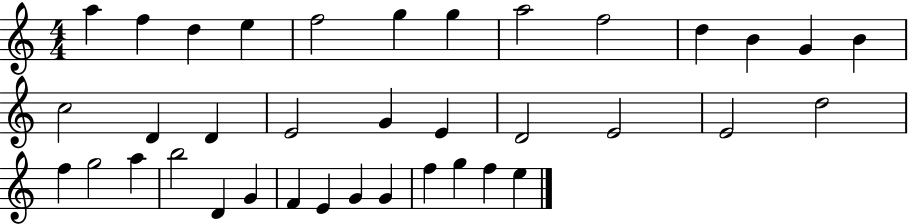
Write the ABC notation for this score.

X:1
T:
M:4/4
L:1/8
K:C
a2 f2 d2 e2 | f4 g2 g2 | a4 f4 | d2 B2 G2 B2 |
c4 D2 D2 | E4 G2 E2 | D4 E4 | E4 d4 |
f2 g4 a2 | b4 D2 G2 | F2 E2 G2 G2 | f2 g2 f2 e2 |]